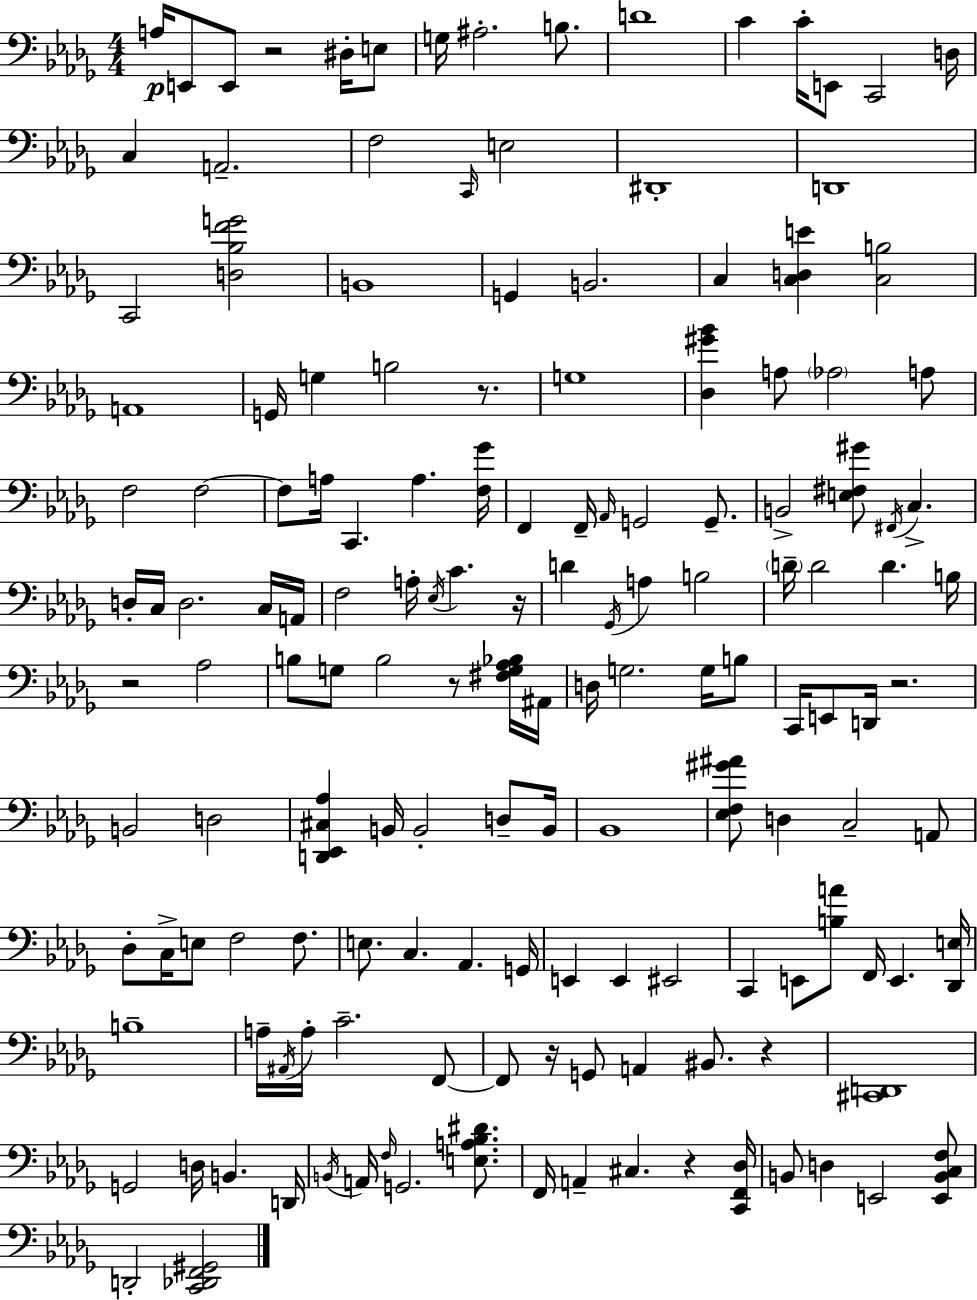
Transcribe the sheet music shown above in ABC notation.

X:1
T:
M:4/4
L:1/8
K:Bbm clef=bass
!p!=A,/2 =E,, =E,, z4 .^D,/2 =E, | =G,/2 .^A,6 =B,3/2 | =D8 | C2 .C/2 =E,, C,,4 =D,/2 |
C,2 !tenuto!=A,,6 | F,4 {C,,/2} =E,4 | .^D,,8 | =D,,8 |
C,,4 [=D,B,F=G]4 | =B,,8 | =G,,2 =B,,6 | C,2 [C,=D,=E]2 [C,=B,]4 |
=A,,8 | =G,,/2 =G,2 =B,4 z3/2 | =G,8 | [D,^GB]2 =A, _A,4 =A, |
F,4 F,4- | F, =A,/2 C,,3 =A,3 [F,G]/2 | F,,2 !tenuto!F,,/2 {A,,/2} =G,,4 !tenuto!=G,,3/2 | !accent!=B,,4 [=E,^F,^G] {/^F,,/2} !accent!C,3 |
.=D,/2 C,/2 =D,6 C,/2 =A,,/2 | F,4 .=A,/2 {/E,/2} C3 z/2 | =D2 {/G,,/2} =A,2 =B,4 | !tenuto!=D/2 =D4 =D3 =B,/2 |
z4 A,4 | =B, =G, =B,4 z [^F,=G,A,_B,]/2 ^A,,/2 | =D,/2 =G,6 =G,/2 =B, | C,,/2 =E,, =D,,/2 z6 |
=B,,4 =D,4 | [=D,,E,,^C,A,]2 =B,,/2 .=B,,4 !tenuto!=D, =B,,/2 | B,,8 | [E,F,^G^A] =D,2 !tenuto!C,4 =A,, |
.D, !accent!C,/2 =E, F,4 F,3/2 | =E,3/2 C,3 A,,3 =G,,/2 | =E,,2 =E,,2 ^E,,4 | C,,2 =E,, [=B,=A] F,,/2 =E,,3 [D,,=E,]/2 |
!tenuto!=B,8 | !tenuto!=A,/2 {/^A,,/2} .=A,/2 !tenuto!C6 F,,- | F,, z/2 =G,, =A,,2 ^B,,3/2 z2 | [^C,,=D,,]8 |
=G,,4 =D,/2 =B,,3 =D,,/2 | {/=B,,/2} =A,,/2 {F,/2} =G,,6 [=E,=A,_B,^D]3/2 | F,,/2 !tenuto!=A,,2 ^C,3 z2 [=C,,F,,D,]/2 | =B,, =D,2 =E,,4 [=E,,=B,,C,F,] |
.=D,,4 [C,,_D,,F,,^G,,]4 |]